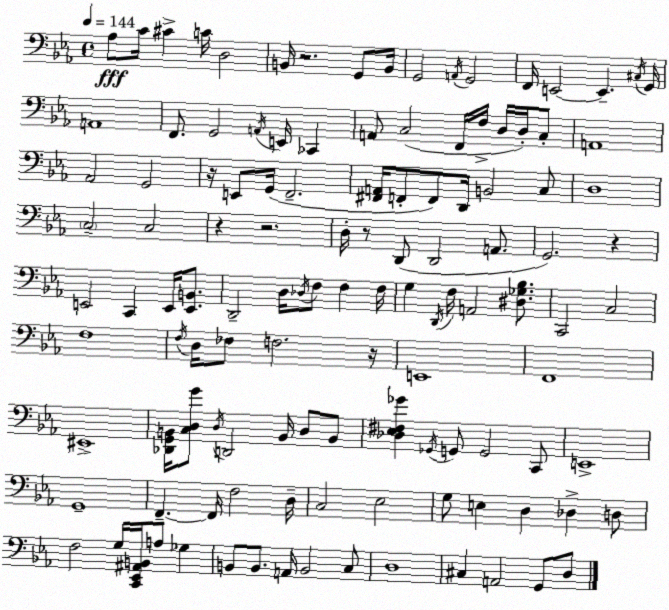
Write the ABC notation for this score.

X:1
T:
M:C
L:1/8
Q:1/4=144
K:Cm clef=bass
!fff!A, C/2 !accent!^C2 =C/2 D,4 | =B,,/2 z6 G,, =B,,/2 | G,,4 {/=A,,/2} G,,4 | F,,/2 =E,,4- !tenuto!=E,,3 {/^C,/2} G,,/2 |
=A,,8 | F,,3/2 G,,4 {/=A,,/2} =E,,/2 _C,,2 | =A,, (C,4 F,,/2 !accent!F,/2 D,/2 .D,/2) .C, | =A,,8 |
A,,4 G,,4 | z/2 =E,, (G,,/2 !tenuto!F,,6 | [^F,,=A,,]/2 .=F,, =F,,) D,,/2 =B,,4 C, | D,8 |
!tenuto!C,4 C,4 | z2 z6 | .D,/2 z (D,, D,,4 =A,,3/2 | G,,6) z2 |
=E,,4 C,,2 =E,,/2 [=E,,=B,,]3/2 | !tenuto!D,,4 D,/2 {/_D,/2} F, F,2 F,/2 | G,2 {/D,,/2} F,/2 =A,,4 [^D,_G,B,]3/2 | C,,4 C,4 |
F,8 | {/F,/2} D,/2 _F, =F,6 z/2 | =E,,8 | F,,8 |
!accent!^E,,8 | [_D,,G,,=B,,]/2 [C,=D,G] {/=D,/2} =D,,4 =B,,/2 =D, =B,, | [_D,E,^F,_G]2 {/_G,,/2} =G,, =G,,4 C,, | !accent!=E,,8 |
!tenuto!G,,8 | !tenuto!F,,3- F,,/2 F,4 !tenuto!D,/2 | C,4 E,4 | G, =E,2 D,2 !accent!_D,2 =D, |
F,4 G,/2 [C,,E,,^A,,=B,,]/2 =A, _G,2 | =B,, =B,,3/2 =A,,/2 =B,,4 C, | D,8 | ^C,2 =A,,4 G,, D, |]